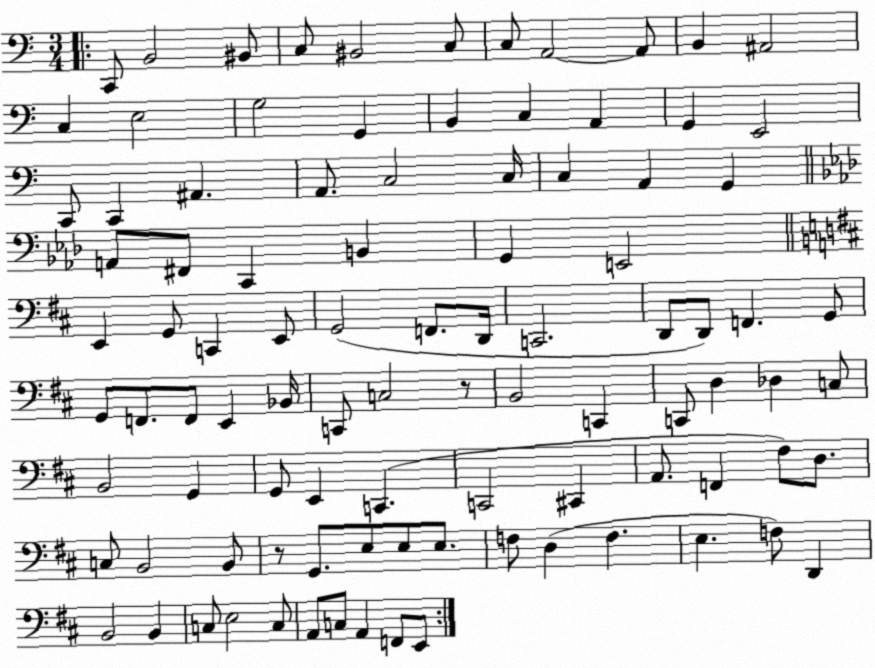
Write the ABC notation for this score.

X:1
T:
M:3/4
L:1/8
K:C clef=bass
|: C,, B,,4 ^B,, | C, ^B,,4 C, | C, A,,4- A,, | B,,2 ^A,,4 |
C,2 E,4 | G,4 G,,2 | B,,2 C,2 A,,2 | G,,2 E,,4 |
C,, C,,2 ^A,,3 | A,,3/2 C,4 C,/2 | C,2 A,,2 G,,2 ||
K:Fm clef=bass
=A,, ^F,, C,,2 =B,,2 | G,,2 =E,,4 ||
K:Bm clef=bass
E,,2 G,, =C,,2 E,, | (G,,4 =F,,3/2 D,,/2 | =C,,6 | D,, D,,) =F,,3 G,, |
G,, =F,,3/2 =F,, E,,2 _B,,/2 | =C,, =C,4 z | B,,4 =C,,2 | =C,, D,2 _D,2 =C, |
B,,4 G,,2 | G,, E,,2 (=C,,3 | =C,,4 ^C,,2 | A,,3/2 =F,,2 ^F,) D,3/2 |
=C, B,,4 B,, | z G,,3/2 E, E, E,3/2 | =F, (D,2 =F,3 | E,3 =F,) D,,2 |
B,,4 B,,2 | =C, E,4 =C, | A,, =C, A,,2 =F,, E,, :|